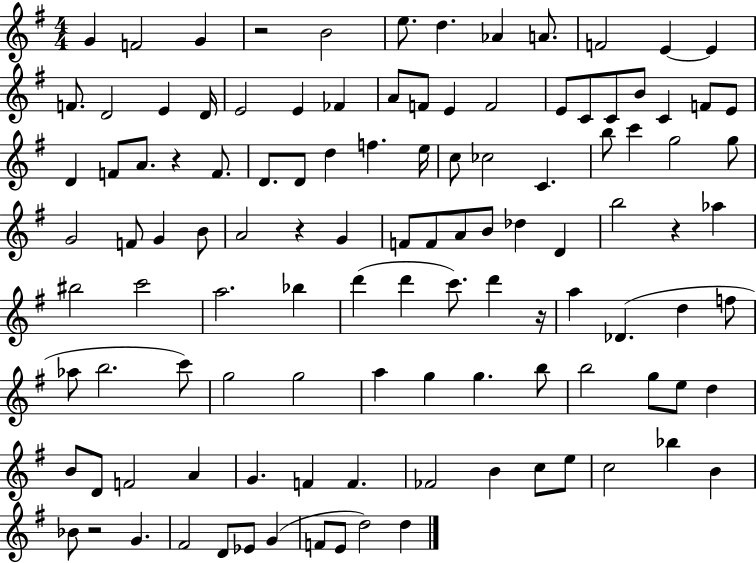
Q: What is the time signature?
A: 4/4